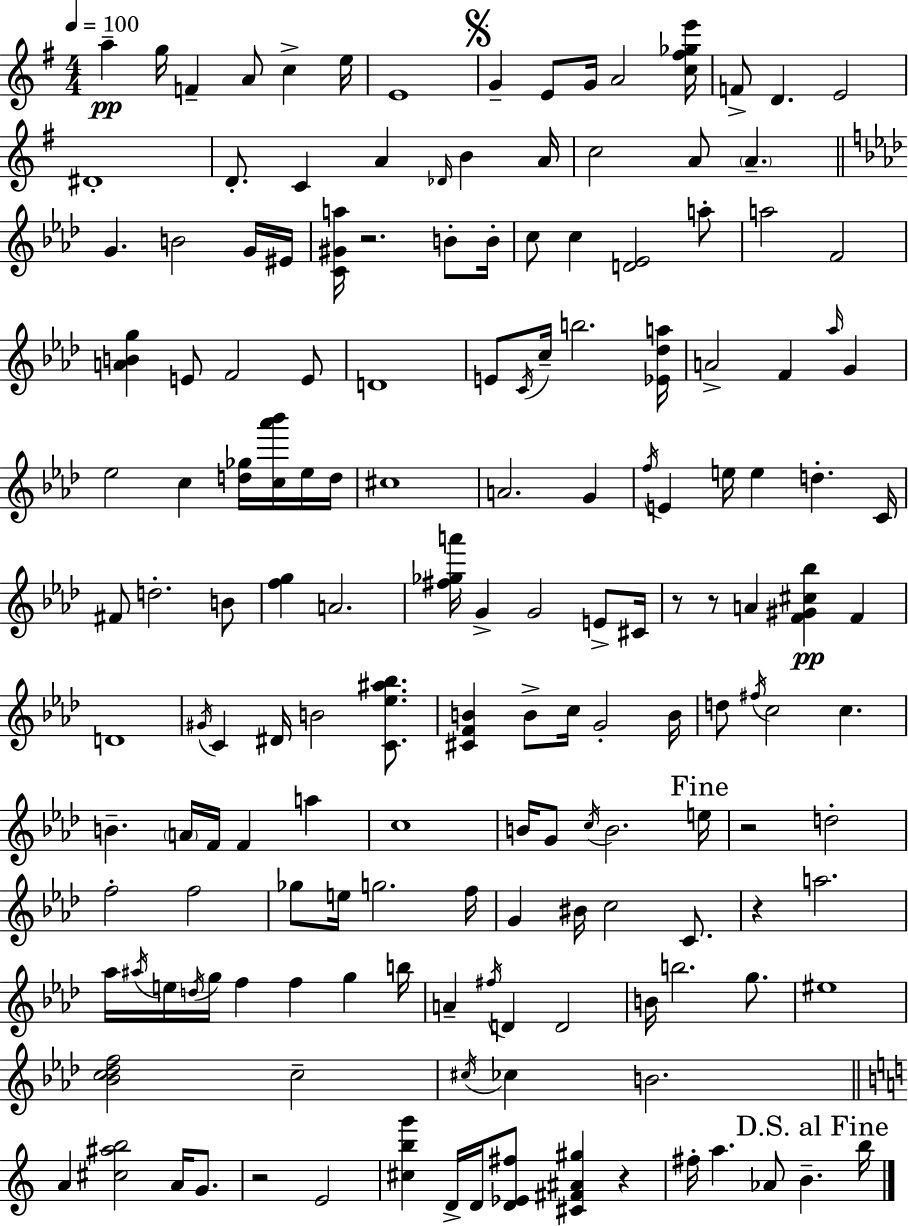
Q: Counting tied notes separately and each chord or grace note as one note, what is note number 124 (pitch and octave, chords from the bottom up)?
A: F5